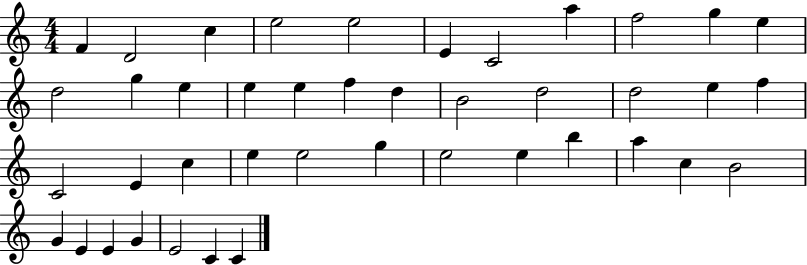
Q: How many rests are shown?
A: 0